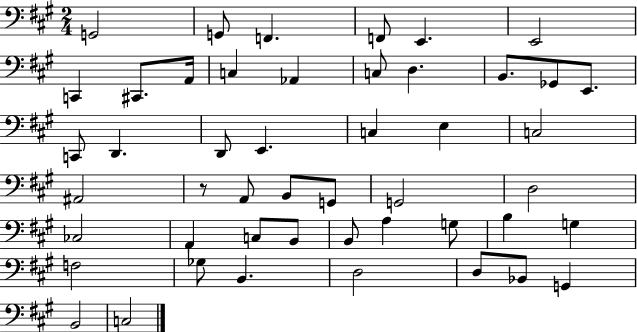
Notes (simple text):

G2/h G2/e F2/q. F2/e E2/q. E2/h C2/q C#2/e. A2/s C3/q Ab2/q C3/e D3/q. B2/e. Gb2/e E2/e. C2/e D2/q. D2/e E2/q. C3/q E3/q C3/h A#2/h R/e A2/e B2/e G2/e G2/h D3/h Cb3/h A2/q C3/e B2/e B2/e A3/q G3/e B3/q G3/q F3/h Gb3/e B2/q. D3/h D3/e Bb2/e G2/q B2/h C3/h